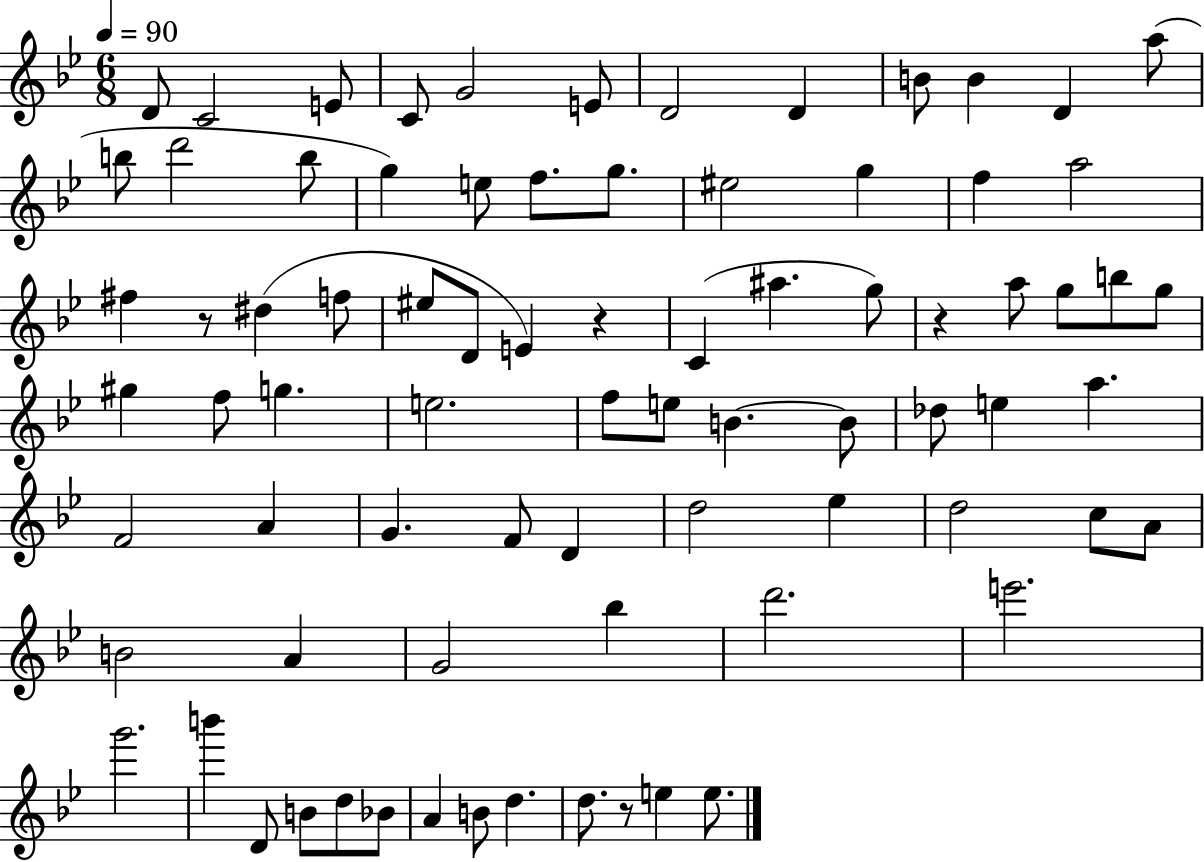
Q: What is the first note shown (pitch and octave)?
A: D4